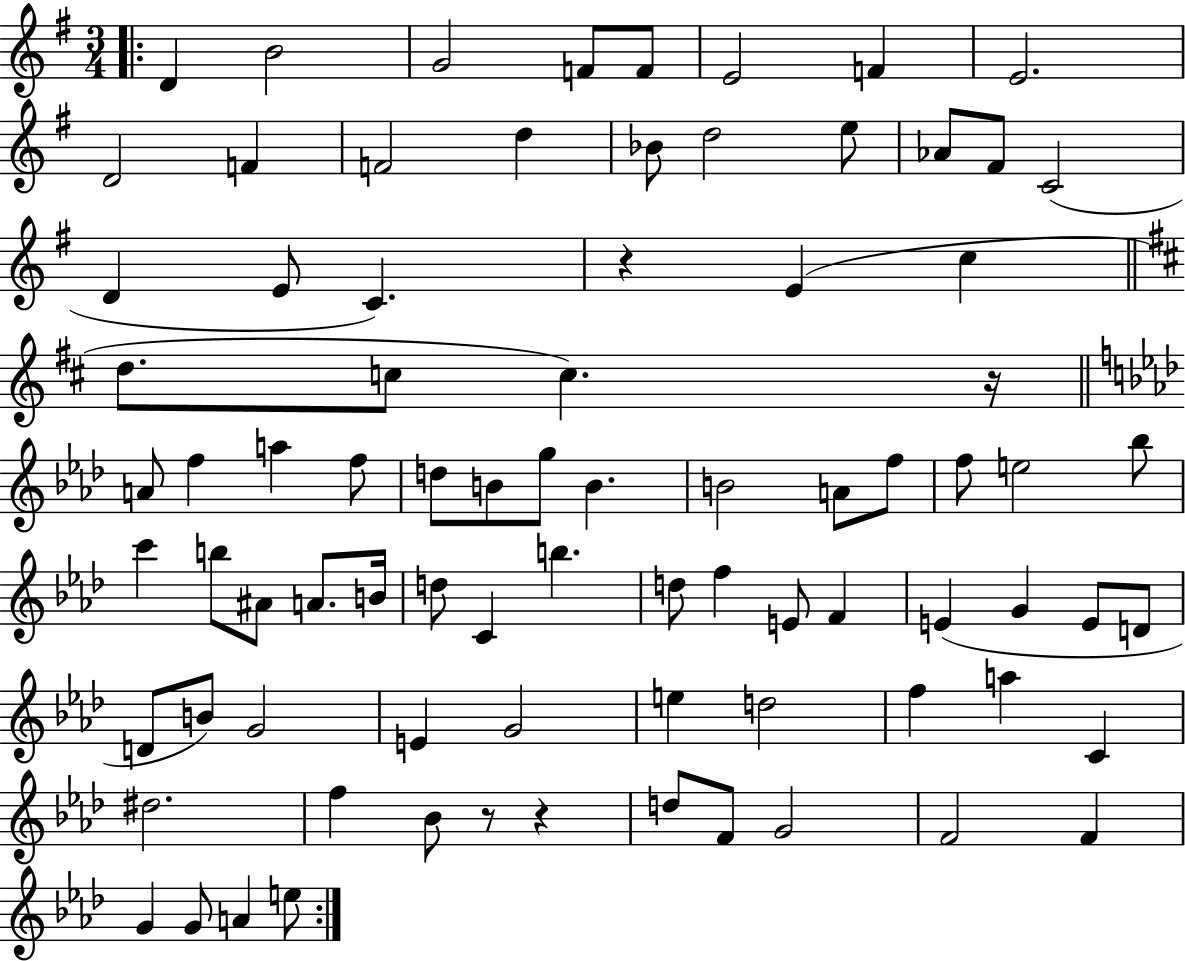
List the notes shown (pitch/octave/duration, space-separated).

D4/q B4/h G4/h F4/e F4/e E4/h F4/q E4/h. D4/h F4/q F4/h D5/q Bb4/e D5/h E5/e Ab4/e F#4/e C4/h D4/q E4/e C4/q. R/q E4/q C5/q D5/e. C5/e C5/q. R/s A4/e F5/q A5/q F5/e D5/e B4/e G5/e B4/q. B4/h A4/e F5/e F5/e E5/h Bb5/e C6/q B5/e A#4/e A4/e. B4/s D5/e C4/q B5/q. D5/e F5/q E4/e F4/q E4/q G4/q E4/e D4/e D4/e B4/e G4/h E4/q G4/h E5/q D5/h F5/q A5/q C4/q D#5/h. F5/q Bb4/e R/e R/q D5/e F4/e G4/h F4/h F4/q G4/q G4/e A4/q E5/e